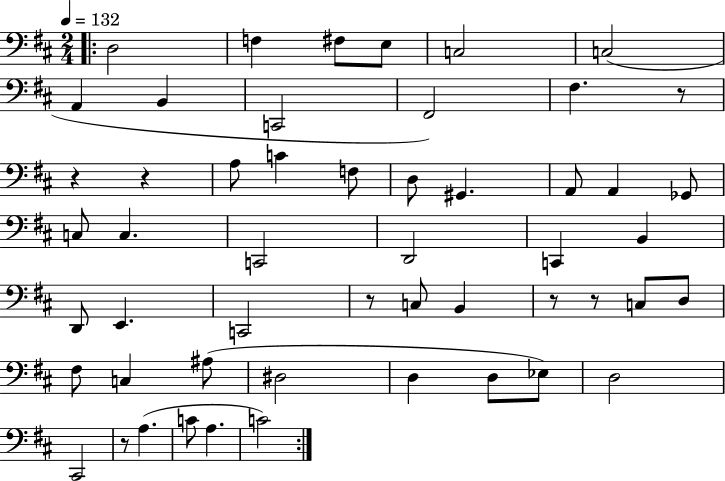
{
  \clef bass
  \numericTimeSignature
  \time 2/4
  \key d \major
  \tempo 4 = 132
  \repeat volta 2 { \bar ".|:" d2 | f4 fis8 e8 | c2 | c2( | \break a,4 b,4 | c,2 | fis,2) | fis4. r8 | \break r4 r4 | a8 c'4 f8 | d8 gis,4. | a,8 a,4 ges,8 | \break c8 c4. | c,2 | d,2 | c,4 b,4 | \break d,8 e,4. | c,2 | r8 c8 b,4 | r8 r8 c8 d8 | \break fis8 c4 ais8( | dis2 | d4 d8 ees8) | d2 | \break cis,2 | r8 a4.( | c'8 a4. | c'2) | \break }
}